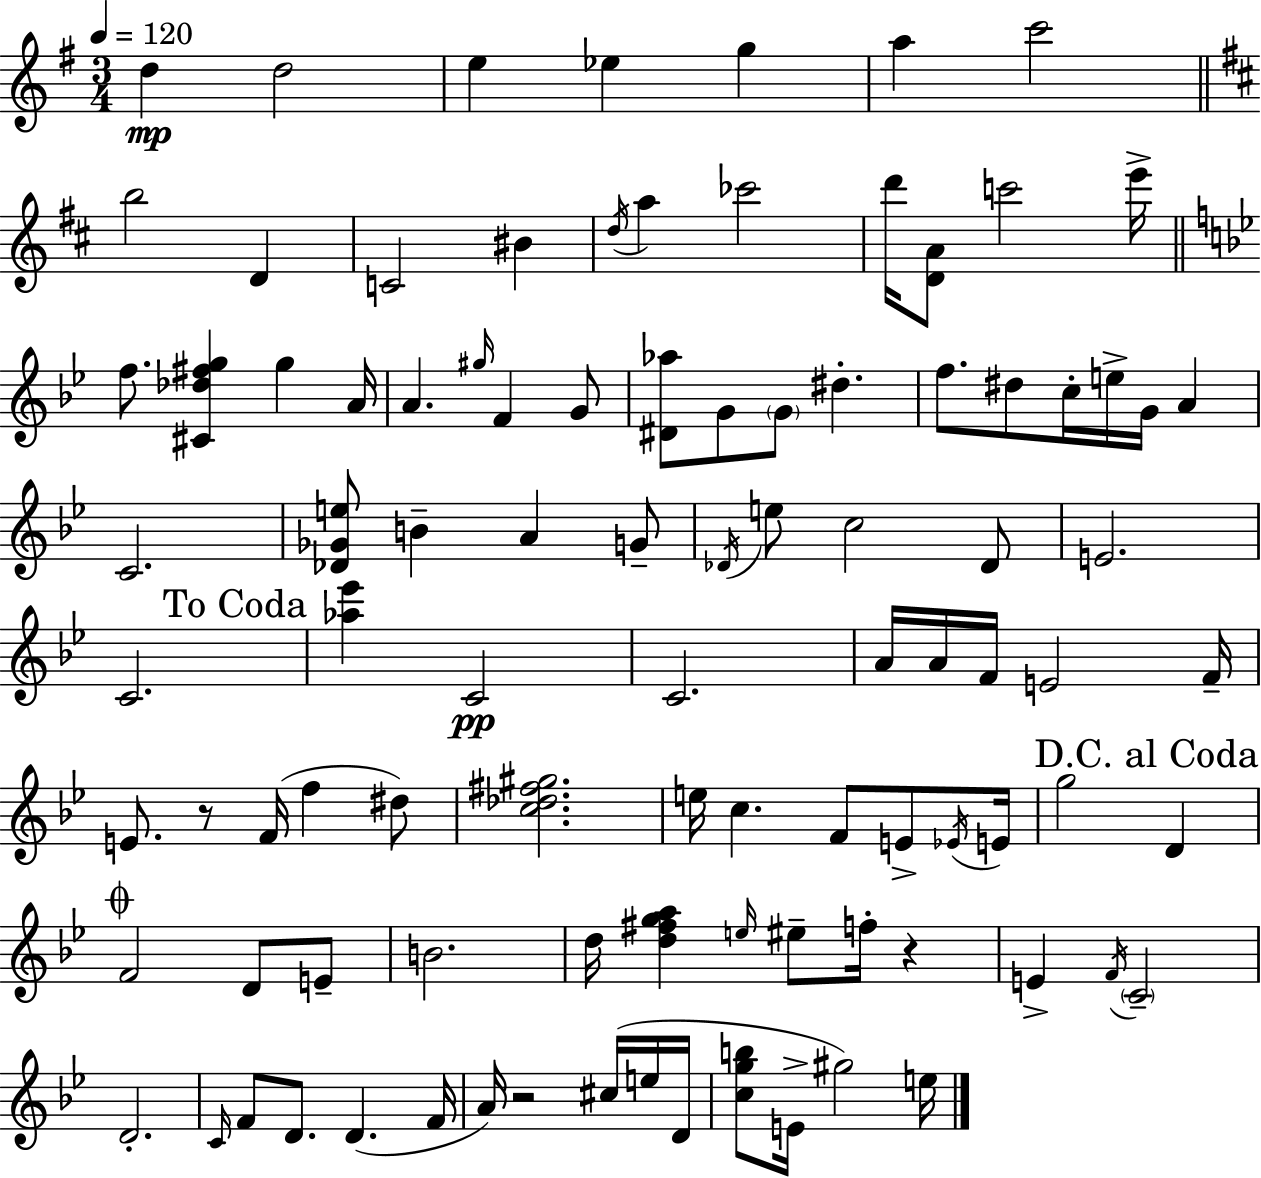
D5/q D5/h E5/q Eb5/q G5/q A5/q C6/h B5/h D4/q C4/h B#4/q {D5/s} A5/q Cb6/h D6/s [D4,A4]/e C6/h E6/s F5/e. [C#4,Db5,F#5,G5]/q G5/q A4/s A4/q. {G#5/s} F4/q G4/e [D#4,Ab5]/e G4/e G4/e D#5/q. F5/e. D#5/e C5/s E5/s G4/s A4/q C4/h. [Db4,Gb4,E5]/e B4/q A4/q G4/e {Db4/s} E5/e C5/h Db4/e E4/h. C4/h. [Ab5,Eb6]/q C4/h C4/h. A4/s A4/s F4/s E4/h F4/s E4/e. R/e F4/s F5/q D#5/e [C5,Db5,F#5,G#5]/h. E5/s C5/q. F4/e E4/e {Eb4/s} E4/s G5/h D4/q F4/h D4/e E4/e B4/h. D5/s [D5,F#5,G5,A5]/q {E5/s} E#5/e F5/s R/q E4/q {F4/s} C4/h D4/h. {C4/s} F4/e D4/e. D4/q. F4/s A4/s R/h C#5/s E5/s D4/s [C5,G5,B5]/e E4/s G#5/h E5/s